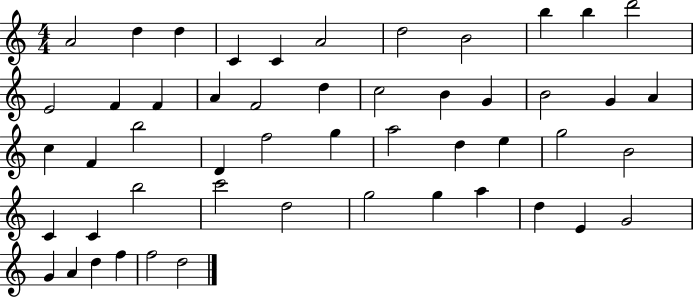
{
  \clef treble
  \numericTimeSignature
  \time 4/4
  \key c \major
  a'2 d''4 d''4 | c'4 c'4 a'2 | d''2 b'2 | b''4 b''4 d'''2 | \break e'2 f'4 f'4 | a'4 f'2 d''4 | c''2 b'4 g'4 | b'2 g'4 a'4 | \break c''4 f'4 b''2 | d'4 f''2 g''4 | a''2 d''4 e''4 | g''2 b'2 | \break c'4 c'4 b''2 | c'''2 d''2 | g''2 g''4 a''4 | d''4 e'4 g'2 | \break g'4 a'4 d''4 f''4 | f''2 d''2 | \bar "|."
}